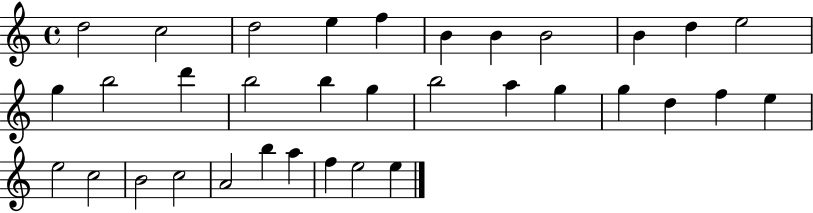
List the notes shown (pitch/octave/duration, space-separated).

D5/h C5/h D5/h E5/q F5/q B4/q B4/q B4/h B4/q D5/q E5/h G5/q B5/h D6/q B5/h B5/q G5/q B5/h A5/q G5/q G5/q D5/q F5/q E5/q E5/h C5/h B4/h C5/h A4/h B5/q A5/q F5/q E5/h E5/q